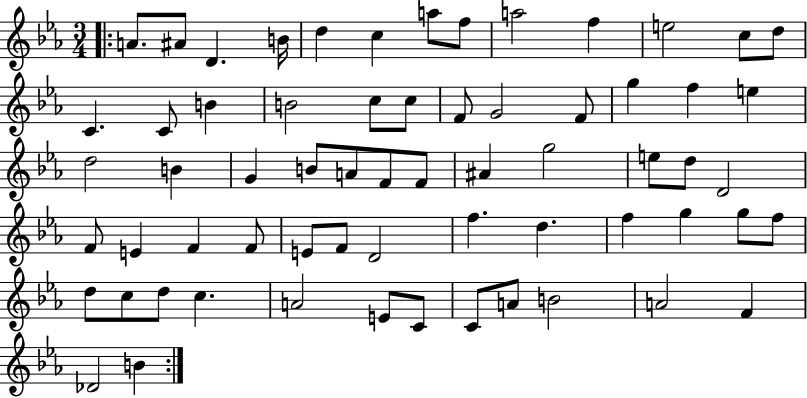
A4/e. A#4/e D4/q. B4/s D5/q C5/q A5/e F5/e A5/h F5/q E5/h C5/e D5/e C4/q. C4/e B4/q B4/h C5/e C5/e F4/e G4/h F4/e G5/q F5/q E5/q D5/h B4/q G4/q B4/e A4/e F4/e F4/e A#4/q G5/h E5/e D5/e D4/h F4/e E4/q F4/q F4/e E4/e F4/e D4/h F5/q. D5/q. F5/q G5/q G5/e F5/e D5/e C5/e D5/e C5/q. A4/h E4/e C4/e C4/e A4/e B4/h A4/h F4/q Db4/h B4/q